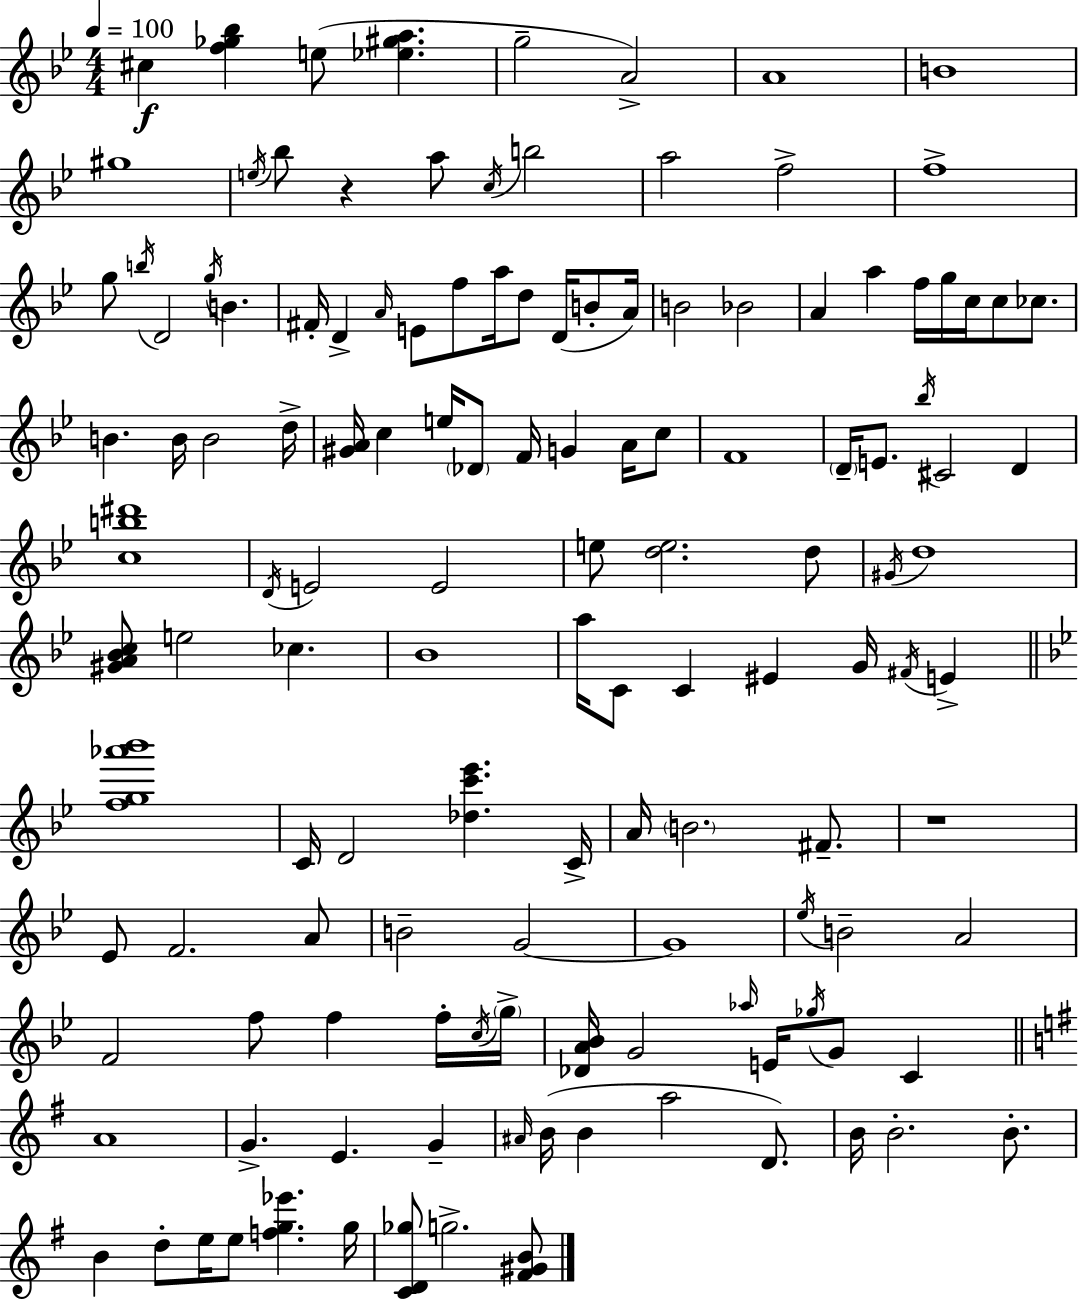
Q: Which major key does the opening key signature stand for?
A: Bb major